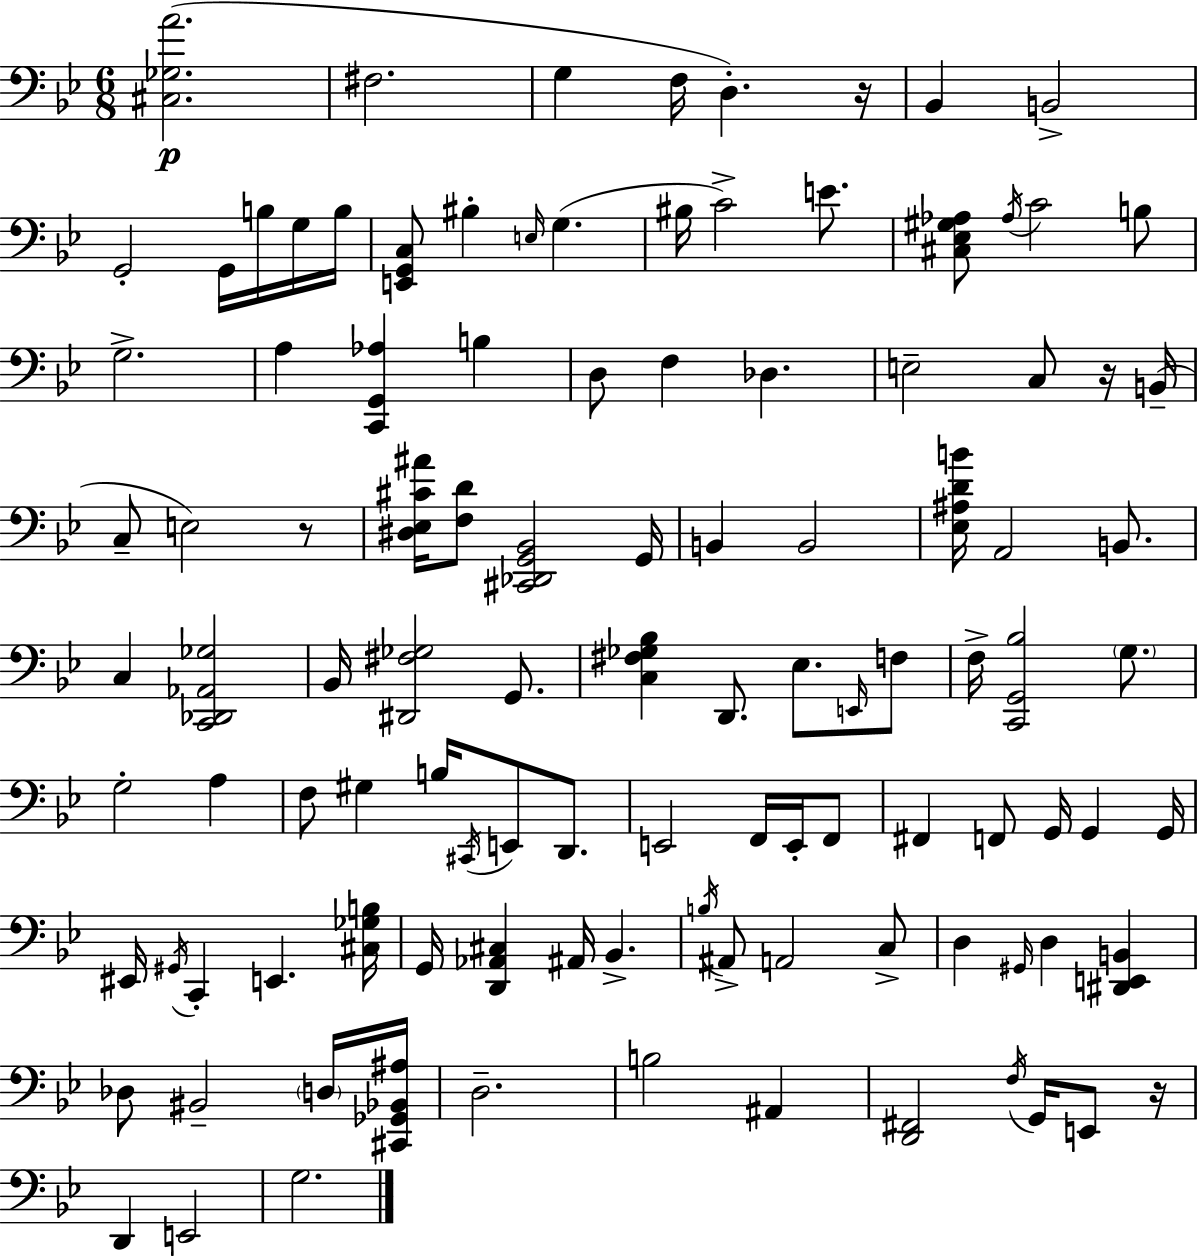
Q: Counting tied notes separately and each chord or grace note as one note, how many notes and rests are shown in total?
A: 109